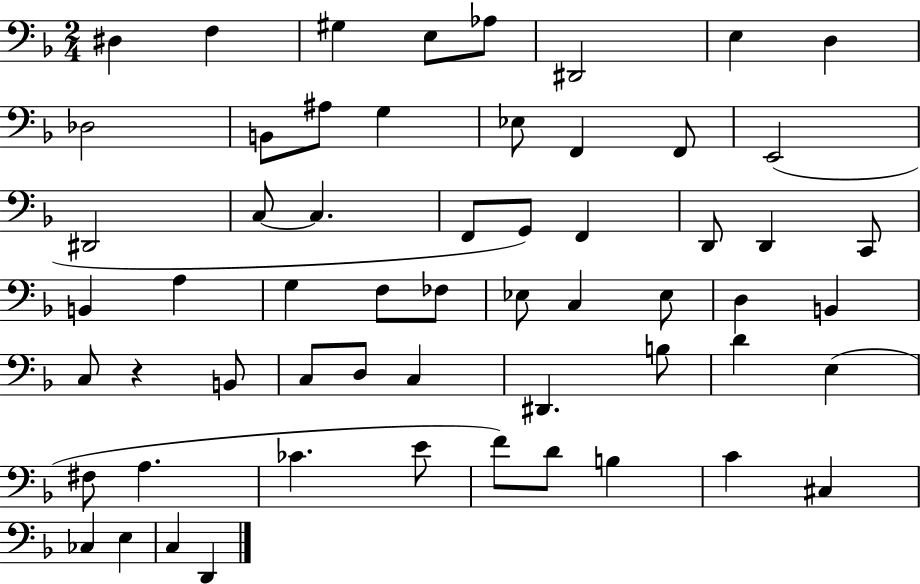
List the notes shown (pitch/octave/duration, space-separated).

D#3/q F3/q G#3/q E3/e Ab3/e D#2/h E3/q D3/q Db3/h B2/e A#3/e G3/q Eb3/e F2/q F2/e E2/h D#2/h C3/e C3/q. F2/e G2/e F2/q D2/e D2/q C2/e B2/q A3/q G3/q F3/e Fb3/e Eb3/e C3/q Eb3/e D3/q B2/q C3/e R/q B2/e C3/e D3/e C3/q D#2/q. B3/e D4/q E3/q F#3/e A3/q. Cb4/q. E4/e F4/e D4/e B3/q C4/q C#3/q Cb3/q E3/q C3/q D2/q